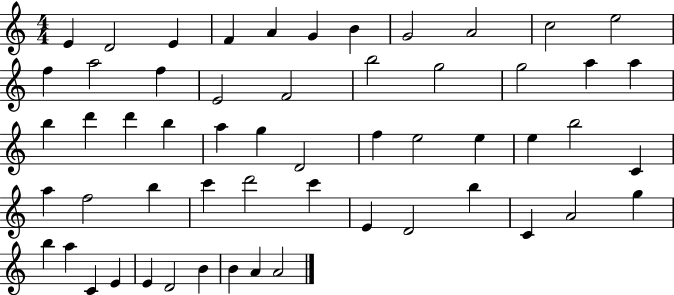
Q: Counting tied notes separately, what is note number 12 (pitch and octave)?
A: F5